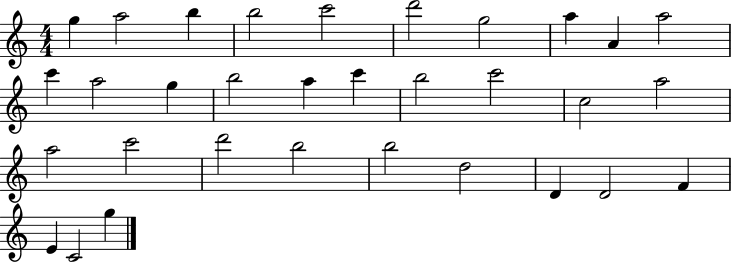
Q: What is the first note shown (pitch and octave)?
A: G5